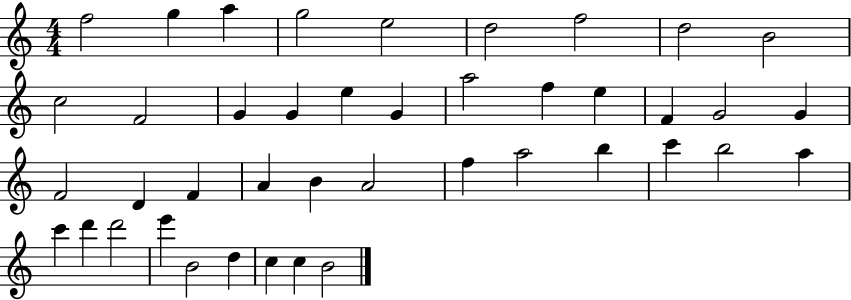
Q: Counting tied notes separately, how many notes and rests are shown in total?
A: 42